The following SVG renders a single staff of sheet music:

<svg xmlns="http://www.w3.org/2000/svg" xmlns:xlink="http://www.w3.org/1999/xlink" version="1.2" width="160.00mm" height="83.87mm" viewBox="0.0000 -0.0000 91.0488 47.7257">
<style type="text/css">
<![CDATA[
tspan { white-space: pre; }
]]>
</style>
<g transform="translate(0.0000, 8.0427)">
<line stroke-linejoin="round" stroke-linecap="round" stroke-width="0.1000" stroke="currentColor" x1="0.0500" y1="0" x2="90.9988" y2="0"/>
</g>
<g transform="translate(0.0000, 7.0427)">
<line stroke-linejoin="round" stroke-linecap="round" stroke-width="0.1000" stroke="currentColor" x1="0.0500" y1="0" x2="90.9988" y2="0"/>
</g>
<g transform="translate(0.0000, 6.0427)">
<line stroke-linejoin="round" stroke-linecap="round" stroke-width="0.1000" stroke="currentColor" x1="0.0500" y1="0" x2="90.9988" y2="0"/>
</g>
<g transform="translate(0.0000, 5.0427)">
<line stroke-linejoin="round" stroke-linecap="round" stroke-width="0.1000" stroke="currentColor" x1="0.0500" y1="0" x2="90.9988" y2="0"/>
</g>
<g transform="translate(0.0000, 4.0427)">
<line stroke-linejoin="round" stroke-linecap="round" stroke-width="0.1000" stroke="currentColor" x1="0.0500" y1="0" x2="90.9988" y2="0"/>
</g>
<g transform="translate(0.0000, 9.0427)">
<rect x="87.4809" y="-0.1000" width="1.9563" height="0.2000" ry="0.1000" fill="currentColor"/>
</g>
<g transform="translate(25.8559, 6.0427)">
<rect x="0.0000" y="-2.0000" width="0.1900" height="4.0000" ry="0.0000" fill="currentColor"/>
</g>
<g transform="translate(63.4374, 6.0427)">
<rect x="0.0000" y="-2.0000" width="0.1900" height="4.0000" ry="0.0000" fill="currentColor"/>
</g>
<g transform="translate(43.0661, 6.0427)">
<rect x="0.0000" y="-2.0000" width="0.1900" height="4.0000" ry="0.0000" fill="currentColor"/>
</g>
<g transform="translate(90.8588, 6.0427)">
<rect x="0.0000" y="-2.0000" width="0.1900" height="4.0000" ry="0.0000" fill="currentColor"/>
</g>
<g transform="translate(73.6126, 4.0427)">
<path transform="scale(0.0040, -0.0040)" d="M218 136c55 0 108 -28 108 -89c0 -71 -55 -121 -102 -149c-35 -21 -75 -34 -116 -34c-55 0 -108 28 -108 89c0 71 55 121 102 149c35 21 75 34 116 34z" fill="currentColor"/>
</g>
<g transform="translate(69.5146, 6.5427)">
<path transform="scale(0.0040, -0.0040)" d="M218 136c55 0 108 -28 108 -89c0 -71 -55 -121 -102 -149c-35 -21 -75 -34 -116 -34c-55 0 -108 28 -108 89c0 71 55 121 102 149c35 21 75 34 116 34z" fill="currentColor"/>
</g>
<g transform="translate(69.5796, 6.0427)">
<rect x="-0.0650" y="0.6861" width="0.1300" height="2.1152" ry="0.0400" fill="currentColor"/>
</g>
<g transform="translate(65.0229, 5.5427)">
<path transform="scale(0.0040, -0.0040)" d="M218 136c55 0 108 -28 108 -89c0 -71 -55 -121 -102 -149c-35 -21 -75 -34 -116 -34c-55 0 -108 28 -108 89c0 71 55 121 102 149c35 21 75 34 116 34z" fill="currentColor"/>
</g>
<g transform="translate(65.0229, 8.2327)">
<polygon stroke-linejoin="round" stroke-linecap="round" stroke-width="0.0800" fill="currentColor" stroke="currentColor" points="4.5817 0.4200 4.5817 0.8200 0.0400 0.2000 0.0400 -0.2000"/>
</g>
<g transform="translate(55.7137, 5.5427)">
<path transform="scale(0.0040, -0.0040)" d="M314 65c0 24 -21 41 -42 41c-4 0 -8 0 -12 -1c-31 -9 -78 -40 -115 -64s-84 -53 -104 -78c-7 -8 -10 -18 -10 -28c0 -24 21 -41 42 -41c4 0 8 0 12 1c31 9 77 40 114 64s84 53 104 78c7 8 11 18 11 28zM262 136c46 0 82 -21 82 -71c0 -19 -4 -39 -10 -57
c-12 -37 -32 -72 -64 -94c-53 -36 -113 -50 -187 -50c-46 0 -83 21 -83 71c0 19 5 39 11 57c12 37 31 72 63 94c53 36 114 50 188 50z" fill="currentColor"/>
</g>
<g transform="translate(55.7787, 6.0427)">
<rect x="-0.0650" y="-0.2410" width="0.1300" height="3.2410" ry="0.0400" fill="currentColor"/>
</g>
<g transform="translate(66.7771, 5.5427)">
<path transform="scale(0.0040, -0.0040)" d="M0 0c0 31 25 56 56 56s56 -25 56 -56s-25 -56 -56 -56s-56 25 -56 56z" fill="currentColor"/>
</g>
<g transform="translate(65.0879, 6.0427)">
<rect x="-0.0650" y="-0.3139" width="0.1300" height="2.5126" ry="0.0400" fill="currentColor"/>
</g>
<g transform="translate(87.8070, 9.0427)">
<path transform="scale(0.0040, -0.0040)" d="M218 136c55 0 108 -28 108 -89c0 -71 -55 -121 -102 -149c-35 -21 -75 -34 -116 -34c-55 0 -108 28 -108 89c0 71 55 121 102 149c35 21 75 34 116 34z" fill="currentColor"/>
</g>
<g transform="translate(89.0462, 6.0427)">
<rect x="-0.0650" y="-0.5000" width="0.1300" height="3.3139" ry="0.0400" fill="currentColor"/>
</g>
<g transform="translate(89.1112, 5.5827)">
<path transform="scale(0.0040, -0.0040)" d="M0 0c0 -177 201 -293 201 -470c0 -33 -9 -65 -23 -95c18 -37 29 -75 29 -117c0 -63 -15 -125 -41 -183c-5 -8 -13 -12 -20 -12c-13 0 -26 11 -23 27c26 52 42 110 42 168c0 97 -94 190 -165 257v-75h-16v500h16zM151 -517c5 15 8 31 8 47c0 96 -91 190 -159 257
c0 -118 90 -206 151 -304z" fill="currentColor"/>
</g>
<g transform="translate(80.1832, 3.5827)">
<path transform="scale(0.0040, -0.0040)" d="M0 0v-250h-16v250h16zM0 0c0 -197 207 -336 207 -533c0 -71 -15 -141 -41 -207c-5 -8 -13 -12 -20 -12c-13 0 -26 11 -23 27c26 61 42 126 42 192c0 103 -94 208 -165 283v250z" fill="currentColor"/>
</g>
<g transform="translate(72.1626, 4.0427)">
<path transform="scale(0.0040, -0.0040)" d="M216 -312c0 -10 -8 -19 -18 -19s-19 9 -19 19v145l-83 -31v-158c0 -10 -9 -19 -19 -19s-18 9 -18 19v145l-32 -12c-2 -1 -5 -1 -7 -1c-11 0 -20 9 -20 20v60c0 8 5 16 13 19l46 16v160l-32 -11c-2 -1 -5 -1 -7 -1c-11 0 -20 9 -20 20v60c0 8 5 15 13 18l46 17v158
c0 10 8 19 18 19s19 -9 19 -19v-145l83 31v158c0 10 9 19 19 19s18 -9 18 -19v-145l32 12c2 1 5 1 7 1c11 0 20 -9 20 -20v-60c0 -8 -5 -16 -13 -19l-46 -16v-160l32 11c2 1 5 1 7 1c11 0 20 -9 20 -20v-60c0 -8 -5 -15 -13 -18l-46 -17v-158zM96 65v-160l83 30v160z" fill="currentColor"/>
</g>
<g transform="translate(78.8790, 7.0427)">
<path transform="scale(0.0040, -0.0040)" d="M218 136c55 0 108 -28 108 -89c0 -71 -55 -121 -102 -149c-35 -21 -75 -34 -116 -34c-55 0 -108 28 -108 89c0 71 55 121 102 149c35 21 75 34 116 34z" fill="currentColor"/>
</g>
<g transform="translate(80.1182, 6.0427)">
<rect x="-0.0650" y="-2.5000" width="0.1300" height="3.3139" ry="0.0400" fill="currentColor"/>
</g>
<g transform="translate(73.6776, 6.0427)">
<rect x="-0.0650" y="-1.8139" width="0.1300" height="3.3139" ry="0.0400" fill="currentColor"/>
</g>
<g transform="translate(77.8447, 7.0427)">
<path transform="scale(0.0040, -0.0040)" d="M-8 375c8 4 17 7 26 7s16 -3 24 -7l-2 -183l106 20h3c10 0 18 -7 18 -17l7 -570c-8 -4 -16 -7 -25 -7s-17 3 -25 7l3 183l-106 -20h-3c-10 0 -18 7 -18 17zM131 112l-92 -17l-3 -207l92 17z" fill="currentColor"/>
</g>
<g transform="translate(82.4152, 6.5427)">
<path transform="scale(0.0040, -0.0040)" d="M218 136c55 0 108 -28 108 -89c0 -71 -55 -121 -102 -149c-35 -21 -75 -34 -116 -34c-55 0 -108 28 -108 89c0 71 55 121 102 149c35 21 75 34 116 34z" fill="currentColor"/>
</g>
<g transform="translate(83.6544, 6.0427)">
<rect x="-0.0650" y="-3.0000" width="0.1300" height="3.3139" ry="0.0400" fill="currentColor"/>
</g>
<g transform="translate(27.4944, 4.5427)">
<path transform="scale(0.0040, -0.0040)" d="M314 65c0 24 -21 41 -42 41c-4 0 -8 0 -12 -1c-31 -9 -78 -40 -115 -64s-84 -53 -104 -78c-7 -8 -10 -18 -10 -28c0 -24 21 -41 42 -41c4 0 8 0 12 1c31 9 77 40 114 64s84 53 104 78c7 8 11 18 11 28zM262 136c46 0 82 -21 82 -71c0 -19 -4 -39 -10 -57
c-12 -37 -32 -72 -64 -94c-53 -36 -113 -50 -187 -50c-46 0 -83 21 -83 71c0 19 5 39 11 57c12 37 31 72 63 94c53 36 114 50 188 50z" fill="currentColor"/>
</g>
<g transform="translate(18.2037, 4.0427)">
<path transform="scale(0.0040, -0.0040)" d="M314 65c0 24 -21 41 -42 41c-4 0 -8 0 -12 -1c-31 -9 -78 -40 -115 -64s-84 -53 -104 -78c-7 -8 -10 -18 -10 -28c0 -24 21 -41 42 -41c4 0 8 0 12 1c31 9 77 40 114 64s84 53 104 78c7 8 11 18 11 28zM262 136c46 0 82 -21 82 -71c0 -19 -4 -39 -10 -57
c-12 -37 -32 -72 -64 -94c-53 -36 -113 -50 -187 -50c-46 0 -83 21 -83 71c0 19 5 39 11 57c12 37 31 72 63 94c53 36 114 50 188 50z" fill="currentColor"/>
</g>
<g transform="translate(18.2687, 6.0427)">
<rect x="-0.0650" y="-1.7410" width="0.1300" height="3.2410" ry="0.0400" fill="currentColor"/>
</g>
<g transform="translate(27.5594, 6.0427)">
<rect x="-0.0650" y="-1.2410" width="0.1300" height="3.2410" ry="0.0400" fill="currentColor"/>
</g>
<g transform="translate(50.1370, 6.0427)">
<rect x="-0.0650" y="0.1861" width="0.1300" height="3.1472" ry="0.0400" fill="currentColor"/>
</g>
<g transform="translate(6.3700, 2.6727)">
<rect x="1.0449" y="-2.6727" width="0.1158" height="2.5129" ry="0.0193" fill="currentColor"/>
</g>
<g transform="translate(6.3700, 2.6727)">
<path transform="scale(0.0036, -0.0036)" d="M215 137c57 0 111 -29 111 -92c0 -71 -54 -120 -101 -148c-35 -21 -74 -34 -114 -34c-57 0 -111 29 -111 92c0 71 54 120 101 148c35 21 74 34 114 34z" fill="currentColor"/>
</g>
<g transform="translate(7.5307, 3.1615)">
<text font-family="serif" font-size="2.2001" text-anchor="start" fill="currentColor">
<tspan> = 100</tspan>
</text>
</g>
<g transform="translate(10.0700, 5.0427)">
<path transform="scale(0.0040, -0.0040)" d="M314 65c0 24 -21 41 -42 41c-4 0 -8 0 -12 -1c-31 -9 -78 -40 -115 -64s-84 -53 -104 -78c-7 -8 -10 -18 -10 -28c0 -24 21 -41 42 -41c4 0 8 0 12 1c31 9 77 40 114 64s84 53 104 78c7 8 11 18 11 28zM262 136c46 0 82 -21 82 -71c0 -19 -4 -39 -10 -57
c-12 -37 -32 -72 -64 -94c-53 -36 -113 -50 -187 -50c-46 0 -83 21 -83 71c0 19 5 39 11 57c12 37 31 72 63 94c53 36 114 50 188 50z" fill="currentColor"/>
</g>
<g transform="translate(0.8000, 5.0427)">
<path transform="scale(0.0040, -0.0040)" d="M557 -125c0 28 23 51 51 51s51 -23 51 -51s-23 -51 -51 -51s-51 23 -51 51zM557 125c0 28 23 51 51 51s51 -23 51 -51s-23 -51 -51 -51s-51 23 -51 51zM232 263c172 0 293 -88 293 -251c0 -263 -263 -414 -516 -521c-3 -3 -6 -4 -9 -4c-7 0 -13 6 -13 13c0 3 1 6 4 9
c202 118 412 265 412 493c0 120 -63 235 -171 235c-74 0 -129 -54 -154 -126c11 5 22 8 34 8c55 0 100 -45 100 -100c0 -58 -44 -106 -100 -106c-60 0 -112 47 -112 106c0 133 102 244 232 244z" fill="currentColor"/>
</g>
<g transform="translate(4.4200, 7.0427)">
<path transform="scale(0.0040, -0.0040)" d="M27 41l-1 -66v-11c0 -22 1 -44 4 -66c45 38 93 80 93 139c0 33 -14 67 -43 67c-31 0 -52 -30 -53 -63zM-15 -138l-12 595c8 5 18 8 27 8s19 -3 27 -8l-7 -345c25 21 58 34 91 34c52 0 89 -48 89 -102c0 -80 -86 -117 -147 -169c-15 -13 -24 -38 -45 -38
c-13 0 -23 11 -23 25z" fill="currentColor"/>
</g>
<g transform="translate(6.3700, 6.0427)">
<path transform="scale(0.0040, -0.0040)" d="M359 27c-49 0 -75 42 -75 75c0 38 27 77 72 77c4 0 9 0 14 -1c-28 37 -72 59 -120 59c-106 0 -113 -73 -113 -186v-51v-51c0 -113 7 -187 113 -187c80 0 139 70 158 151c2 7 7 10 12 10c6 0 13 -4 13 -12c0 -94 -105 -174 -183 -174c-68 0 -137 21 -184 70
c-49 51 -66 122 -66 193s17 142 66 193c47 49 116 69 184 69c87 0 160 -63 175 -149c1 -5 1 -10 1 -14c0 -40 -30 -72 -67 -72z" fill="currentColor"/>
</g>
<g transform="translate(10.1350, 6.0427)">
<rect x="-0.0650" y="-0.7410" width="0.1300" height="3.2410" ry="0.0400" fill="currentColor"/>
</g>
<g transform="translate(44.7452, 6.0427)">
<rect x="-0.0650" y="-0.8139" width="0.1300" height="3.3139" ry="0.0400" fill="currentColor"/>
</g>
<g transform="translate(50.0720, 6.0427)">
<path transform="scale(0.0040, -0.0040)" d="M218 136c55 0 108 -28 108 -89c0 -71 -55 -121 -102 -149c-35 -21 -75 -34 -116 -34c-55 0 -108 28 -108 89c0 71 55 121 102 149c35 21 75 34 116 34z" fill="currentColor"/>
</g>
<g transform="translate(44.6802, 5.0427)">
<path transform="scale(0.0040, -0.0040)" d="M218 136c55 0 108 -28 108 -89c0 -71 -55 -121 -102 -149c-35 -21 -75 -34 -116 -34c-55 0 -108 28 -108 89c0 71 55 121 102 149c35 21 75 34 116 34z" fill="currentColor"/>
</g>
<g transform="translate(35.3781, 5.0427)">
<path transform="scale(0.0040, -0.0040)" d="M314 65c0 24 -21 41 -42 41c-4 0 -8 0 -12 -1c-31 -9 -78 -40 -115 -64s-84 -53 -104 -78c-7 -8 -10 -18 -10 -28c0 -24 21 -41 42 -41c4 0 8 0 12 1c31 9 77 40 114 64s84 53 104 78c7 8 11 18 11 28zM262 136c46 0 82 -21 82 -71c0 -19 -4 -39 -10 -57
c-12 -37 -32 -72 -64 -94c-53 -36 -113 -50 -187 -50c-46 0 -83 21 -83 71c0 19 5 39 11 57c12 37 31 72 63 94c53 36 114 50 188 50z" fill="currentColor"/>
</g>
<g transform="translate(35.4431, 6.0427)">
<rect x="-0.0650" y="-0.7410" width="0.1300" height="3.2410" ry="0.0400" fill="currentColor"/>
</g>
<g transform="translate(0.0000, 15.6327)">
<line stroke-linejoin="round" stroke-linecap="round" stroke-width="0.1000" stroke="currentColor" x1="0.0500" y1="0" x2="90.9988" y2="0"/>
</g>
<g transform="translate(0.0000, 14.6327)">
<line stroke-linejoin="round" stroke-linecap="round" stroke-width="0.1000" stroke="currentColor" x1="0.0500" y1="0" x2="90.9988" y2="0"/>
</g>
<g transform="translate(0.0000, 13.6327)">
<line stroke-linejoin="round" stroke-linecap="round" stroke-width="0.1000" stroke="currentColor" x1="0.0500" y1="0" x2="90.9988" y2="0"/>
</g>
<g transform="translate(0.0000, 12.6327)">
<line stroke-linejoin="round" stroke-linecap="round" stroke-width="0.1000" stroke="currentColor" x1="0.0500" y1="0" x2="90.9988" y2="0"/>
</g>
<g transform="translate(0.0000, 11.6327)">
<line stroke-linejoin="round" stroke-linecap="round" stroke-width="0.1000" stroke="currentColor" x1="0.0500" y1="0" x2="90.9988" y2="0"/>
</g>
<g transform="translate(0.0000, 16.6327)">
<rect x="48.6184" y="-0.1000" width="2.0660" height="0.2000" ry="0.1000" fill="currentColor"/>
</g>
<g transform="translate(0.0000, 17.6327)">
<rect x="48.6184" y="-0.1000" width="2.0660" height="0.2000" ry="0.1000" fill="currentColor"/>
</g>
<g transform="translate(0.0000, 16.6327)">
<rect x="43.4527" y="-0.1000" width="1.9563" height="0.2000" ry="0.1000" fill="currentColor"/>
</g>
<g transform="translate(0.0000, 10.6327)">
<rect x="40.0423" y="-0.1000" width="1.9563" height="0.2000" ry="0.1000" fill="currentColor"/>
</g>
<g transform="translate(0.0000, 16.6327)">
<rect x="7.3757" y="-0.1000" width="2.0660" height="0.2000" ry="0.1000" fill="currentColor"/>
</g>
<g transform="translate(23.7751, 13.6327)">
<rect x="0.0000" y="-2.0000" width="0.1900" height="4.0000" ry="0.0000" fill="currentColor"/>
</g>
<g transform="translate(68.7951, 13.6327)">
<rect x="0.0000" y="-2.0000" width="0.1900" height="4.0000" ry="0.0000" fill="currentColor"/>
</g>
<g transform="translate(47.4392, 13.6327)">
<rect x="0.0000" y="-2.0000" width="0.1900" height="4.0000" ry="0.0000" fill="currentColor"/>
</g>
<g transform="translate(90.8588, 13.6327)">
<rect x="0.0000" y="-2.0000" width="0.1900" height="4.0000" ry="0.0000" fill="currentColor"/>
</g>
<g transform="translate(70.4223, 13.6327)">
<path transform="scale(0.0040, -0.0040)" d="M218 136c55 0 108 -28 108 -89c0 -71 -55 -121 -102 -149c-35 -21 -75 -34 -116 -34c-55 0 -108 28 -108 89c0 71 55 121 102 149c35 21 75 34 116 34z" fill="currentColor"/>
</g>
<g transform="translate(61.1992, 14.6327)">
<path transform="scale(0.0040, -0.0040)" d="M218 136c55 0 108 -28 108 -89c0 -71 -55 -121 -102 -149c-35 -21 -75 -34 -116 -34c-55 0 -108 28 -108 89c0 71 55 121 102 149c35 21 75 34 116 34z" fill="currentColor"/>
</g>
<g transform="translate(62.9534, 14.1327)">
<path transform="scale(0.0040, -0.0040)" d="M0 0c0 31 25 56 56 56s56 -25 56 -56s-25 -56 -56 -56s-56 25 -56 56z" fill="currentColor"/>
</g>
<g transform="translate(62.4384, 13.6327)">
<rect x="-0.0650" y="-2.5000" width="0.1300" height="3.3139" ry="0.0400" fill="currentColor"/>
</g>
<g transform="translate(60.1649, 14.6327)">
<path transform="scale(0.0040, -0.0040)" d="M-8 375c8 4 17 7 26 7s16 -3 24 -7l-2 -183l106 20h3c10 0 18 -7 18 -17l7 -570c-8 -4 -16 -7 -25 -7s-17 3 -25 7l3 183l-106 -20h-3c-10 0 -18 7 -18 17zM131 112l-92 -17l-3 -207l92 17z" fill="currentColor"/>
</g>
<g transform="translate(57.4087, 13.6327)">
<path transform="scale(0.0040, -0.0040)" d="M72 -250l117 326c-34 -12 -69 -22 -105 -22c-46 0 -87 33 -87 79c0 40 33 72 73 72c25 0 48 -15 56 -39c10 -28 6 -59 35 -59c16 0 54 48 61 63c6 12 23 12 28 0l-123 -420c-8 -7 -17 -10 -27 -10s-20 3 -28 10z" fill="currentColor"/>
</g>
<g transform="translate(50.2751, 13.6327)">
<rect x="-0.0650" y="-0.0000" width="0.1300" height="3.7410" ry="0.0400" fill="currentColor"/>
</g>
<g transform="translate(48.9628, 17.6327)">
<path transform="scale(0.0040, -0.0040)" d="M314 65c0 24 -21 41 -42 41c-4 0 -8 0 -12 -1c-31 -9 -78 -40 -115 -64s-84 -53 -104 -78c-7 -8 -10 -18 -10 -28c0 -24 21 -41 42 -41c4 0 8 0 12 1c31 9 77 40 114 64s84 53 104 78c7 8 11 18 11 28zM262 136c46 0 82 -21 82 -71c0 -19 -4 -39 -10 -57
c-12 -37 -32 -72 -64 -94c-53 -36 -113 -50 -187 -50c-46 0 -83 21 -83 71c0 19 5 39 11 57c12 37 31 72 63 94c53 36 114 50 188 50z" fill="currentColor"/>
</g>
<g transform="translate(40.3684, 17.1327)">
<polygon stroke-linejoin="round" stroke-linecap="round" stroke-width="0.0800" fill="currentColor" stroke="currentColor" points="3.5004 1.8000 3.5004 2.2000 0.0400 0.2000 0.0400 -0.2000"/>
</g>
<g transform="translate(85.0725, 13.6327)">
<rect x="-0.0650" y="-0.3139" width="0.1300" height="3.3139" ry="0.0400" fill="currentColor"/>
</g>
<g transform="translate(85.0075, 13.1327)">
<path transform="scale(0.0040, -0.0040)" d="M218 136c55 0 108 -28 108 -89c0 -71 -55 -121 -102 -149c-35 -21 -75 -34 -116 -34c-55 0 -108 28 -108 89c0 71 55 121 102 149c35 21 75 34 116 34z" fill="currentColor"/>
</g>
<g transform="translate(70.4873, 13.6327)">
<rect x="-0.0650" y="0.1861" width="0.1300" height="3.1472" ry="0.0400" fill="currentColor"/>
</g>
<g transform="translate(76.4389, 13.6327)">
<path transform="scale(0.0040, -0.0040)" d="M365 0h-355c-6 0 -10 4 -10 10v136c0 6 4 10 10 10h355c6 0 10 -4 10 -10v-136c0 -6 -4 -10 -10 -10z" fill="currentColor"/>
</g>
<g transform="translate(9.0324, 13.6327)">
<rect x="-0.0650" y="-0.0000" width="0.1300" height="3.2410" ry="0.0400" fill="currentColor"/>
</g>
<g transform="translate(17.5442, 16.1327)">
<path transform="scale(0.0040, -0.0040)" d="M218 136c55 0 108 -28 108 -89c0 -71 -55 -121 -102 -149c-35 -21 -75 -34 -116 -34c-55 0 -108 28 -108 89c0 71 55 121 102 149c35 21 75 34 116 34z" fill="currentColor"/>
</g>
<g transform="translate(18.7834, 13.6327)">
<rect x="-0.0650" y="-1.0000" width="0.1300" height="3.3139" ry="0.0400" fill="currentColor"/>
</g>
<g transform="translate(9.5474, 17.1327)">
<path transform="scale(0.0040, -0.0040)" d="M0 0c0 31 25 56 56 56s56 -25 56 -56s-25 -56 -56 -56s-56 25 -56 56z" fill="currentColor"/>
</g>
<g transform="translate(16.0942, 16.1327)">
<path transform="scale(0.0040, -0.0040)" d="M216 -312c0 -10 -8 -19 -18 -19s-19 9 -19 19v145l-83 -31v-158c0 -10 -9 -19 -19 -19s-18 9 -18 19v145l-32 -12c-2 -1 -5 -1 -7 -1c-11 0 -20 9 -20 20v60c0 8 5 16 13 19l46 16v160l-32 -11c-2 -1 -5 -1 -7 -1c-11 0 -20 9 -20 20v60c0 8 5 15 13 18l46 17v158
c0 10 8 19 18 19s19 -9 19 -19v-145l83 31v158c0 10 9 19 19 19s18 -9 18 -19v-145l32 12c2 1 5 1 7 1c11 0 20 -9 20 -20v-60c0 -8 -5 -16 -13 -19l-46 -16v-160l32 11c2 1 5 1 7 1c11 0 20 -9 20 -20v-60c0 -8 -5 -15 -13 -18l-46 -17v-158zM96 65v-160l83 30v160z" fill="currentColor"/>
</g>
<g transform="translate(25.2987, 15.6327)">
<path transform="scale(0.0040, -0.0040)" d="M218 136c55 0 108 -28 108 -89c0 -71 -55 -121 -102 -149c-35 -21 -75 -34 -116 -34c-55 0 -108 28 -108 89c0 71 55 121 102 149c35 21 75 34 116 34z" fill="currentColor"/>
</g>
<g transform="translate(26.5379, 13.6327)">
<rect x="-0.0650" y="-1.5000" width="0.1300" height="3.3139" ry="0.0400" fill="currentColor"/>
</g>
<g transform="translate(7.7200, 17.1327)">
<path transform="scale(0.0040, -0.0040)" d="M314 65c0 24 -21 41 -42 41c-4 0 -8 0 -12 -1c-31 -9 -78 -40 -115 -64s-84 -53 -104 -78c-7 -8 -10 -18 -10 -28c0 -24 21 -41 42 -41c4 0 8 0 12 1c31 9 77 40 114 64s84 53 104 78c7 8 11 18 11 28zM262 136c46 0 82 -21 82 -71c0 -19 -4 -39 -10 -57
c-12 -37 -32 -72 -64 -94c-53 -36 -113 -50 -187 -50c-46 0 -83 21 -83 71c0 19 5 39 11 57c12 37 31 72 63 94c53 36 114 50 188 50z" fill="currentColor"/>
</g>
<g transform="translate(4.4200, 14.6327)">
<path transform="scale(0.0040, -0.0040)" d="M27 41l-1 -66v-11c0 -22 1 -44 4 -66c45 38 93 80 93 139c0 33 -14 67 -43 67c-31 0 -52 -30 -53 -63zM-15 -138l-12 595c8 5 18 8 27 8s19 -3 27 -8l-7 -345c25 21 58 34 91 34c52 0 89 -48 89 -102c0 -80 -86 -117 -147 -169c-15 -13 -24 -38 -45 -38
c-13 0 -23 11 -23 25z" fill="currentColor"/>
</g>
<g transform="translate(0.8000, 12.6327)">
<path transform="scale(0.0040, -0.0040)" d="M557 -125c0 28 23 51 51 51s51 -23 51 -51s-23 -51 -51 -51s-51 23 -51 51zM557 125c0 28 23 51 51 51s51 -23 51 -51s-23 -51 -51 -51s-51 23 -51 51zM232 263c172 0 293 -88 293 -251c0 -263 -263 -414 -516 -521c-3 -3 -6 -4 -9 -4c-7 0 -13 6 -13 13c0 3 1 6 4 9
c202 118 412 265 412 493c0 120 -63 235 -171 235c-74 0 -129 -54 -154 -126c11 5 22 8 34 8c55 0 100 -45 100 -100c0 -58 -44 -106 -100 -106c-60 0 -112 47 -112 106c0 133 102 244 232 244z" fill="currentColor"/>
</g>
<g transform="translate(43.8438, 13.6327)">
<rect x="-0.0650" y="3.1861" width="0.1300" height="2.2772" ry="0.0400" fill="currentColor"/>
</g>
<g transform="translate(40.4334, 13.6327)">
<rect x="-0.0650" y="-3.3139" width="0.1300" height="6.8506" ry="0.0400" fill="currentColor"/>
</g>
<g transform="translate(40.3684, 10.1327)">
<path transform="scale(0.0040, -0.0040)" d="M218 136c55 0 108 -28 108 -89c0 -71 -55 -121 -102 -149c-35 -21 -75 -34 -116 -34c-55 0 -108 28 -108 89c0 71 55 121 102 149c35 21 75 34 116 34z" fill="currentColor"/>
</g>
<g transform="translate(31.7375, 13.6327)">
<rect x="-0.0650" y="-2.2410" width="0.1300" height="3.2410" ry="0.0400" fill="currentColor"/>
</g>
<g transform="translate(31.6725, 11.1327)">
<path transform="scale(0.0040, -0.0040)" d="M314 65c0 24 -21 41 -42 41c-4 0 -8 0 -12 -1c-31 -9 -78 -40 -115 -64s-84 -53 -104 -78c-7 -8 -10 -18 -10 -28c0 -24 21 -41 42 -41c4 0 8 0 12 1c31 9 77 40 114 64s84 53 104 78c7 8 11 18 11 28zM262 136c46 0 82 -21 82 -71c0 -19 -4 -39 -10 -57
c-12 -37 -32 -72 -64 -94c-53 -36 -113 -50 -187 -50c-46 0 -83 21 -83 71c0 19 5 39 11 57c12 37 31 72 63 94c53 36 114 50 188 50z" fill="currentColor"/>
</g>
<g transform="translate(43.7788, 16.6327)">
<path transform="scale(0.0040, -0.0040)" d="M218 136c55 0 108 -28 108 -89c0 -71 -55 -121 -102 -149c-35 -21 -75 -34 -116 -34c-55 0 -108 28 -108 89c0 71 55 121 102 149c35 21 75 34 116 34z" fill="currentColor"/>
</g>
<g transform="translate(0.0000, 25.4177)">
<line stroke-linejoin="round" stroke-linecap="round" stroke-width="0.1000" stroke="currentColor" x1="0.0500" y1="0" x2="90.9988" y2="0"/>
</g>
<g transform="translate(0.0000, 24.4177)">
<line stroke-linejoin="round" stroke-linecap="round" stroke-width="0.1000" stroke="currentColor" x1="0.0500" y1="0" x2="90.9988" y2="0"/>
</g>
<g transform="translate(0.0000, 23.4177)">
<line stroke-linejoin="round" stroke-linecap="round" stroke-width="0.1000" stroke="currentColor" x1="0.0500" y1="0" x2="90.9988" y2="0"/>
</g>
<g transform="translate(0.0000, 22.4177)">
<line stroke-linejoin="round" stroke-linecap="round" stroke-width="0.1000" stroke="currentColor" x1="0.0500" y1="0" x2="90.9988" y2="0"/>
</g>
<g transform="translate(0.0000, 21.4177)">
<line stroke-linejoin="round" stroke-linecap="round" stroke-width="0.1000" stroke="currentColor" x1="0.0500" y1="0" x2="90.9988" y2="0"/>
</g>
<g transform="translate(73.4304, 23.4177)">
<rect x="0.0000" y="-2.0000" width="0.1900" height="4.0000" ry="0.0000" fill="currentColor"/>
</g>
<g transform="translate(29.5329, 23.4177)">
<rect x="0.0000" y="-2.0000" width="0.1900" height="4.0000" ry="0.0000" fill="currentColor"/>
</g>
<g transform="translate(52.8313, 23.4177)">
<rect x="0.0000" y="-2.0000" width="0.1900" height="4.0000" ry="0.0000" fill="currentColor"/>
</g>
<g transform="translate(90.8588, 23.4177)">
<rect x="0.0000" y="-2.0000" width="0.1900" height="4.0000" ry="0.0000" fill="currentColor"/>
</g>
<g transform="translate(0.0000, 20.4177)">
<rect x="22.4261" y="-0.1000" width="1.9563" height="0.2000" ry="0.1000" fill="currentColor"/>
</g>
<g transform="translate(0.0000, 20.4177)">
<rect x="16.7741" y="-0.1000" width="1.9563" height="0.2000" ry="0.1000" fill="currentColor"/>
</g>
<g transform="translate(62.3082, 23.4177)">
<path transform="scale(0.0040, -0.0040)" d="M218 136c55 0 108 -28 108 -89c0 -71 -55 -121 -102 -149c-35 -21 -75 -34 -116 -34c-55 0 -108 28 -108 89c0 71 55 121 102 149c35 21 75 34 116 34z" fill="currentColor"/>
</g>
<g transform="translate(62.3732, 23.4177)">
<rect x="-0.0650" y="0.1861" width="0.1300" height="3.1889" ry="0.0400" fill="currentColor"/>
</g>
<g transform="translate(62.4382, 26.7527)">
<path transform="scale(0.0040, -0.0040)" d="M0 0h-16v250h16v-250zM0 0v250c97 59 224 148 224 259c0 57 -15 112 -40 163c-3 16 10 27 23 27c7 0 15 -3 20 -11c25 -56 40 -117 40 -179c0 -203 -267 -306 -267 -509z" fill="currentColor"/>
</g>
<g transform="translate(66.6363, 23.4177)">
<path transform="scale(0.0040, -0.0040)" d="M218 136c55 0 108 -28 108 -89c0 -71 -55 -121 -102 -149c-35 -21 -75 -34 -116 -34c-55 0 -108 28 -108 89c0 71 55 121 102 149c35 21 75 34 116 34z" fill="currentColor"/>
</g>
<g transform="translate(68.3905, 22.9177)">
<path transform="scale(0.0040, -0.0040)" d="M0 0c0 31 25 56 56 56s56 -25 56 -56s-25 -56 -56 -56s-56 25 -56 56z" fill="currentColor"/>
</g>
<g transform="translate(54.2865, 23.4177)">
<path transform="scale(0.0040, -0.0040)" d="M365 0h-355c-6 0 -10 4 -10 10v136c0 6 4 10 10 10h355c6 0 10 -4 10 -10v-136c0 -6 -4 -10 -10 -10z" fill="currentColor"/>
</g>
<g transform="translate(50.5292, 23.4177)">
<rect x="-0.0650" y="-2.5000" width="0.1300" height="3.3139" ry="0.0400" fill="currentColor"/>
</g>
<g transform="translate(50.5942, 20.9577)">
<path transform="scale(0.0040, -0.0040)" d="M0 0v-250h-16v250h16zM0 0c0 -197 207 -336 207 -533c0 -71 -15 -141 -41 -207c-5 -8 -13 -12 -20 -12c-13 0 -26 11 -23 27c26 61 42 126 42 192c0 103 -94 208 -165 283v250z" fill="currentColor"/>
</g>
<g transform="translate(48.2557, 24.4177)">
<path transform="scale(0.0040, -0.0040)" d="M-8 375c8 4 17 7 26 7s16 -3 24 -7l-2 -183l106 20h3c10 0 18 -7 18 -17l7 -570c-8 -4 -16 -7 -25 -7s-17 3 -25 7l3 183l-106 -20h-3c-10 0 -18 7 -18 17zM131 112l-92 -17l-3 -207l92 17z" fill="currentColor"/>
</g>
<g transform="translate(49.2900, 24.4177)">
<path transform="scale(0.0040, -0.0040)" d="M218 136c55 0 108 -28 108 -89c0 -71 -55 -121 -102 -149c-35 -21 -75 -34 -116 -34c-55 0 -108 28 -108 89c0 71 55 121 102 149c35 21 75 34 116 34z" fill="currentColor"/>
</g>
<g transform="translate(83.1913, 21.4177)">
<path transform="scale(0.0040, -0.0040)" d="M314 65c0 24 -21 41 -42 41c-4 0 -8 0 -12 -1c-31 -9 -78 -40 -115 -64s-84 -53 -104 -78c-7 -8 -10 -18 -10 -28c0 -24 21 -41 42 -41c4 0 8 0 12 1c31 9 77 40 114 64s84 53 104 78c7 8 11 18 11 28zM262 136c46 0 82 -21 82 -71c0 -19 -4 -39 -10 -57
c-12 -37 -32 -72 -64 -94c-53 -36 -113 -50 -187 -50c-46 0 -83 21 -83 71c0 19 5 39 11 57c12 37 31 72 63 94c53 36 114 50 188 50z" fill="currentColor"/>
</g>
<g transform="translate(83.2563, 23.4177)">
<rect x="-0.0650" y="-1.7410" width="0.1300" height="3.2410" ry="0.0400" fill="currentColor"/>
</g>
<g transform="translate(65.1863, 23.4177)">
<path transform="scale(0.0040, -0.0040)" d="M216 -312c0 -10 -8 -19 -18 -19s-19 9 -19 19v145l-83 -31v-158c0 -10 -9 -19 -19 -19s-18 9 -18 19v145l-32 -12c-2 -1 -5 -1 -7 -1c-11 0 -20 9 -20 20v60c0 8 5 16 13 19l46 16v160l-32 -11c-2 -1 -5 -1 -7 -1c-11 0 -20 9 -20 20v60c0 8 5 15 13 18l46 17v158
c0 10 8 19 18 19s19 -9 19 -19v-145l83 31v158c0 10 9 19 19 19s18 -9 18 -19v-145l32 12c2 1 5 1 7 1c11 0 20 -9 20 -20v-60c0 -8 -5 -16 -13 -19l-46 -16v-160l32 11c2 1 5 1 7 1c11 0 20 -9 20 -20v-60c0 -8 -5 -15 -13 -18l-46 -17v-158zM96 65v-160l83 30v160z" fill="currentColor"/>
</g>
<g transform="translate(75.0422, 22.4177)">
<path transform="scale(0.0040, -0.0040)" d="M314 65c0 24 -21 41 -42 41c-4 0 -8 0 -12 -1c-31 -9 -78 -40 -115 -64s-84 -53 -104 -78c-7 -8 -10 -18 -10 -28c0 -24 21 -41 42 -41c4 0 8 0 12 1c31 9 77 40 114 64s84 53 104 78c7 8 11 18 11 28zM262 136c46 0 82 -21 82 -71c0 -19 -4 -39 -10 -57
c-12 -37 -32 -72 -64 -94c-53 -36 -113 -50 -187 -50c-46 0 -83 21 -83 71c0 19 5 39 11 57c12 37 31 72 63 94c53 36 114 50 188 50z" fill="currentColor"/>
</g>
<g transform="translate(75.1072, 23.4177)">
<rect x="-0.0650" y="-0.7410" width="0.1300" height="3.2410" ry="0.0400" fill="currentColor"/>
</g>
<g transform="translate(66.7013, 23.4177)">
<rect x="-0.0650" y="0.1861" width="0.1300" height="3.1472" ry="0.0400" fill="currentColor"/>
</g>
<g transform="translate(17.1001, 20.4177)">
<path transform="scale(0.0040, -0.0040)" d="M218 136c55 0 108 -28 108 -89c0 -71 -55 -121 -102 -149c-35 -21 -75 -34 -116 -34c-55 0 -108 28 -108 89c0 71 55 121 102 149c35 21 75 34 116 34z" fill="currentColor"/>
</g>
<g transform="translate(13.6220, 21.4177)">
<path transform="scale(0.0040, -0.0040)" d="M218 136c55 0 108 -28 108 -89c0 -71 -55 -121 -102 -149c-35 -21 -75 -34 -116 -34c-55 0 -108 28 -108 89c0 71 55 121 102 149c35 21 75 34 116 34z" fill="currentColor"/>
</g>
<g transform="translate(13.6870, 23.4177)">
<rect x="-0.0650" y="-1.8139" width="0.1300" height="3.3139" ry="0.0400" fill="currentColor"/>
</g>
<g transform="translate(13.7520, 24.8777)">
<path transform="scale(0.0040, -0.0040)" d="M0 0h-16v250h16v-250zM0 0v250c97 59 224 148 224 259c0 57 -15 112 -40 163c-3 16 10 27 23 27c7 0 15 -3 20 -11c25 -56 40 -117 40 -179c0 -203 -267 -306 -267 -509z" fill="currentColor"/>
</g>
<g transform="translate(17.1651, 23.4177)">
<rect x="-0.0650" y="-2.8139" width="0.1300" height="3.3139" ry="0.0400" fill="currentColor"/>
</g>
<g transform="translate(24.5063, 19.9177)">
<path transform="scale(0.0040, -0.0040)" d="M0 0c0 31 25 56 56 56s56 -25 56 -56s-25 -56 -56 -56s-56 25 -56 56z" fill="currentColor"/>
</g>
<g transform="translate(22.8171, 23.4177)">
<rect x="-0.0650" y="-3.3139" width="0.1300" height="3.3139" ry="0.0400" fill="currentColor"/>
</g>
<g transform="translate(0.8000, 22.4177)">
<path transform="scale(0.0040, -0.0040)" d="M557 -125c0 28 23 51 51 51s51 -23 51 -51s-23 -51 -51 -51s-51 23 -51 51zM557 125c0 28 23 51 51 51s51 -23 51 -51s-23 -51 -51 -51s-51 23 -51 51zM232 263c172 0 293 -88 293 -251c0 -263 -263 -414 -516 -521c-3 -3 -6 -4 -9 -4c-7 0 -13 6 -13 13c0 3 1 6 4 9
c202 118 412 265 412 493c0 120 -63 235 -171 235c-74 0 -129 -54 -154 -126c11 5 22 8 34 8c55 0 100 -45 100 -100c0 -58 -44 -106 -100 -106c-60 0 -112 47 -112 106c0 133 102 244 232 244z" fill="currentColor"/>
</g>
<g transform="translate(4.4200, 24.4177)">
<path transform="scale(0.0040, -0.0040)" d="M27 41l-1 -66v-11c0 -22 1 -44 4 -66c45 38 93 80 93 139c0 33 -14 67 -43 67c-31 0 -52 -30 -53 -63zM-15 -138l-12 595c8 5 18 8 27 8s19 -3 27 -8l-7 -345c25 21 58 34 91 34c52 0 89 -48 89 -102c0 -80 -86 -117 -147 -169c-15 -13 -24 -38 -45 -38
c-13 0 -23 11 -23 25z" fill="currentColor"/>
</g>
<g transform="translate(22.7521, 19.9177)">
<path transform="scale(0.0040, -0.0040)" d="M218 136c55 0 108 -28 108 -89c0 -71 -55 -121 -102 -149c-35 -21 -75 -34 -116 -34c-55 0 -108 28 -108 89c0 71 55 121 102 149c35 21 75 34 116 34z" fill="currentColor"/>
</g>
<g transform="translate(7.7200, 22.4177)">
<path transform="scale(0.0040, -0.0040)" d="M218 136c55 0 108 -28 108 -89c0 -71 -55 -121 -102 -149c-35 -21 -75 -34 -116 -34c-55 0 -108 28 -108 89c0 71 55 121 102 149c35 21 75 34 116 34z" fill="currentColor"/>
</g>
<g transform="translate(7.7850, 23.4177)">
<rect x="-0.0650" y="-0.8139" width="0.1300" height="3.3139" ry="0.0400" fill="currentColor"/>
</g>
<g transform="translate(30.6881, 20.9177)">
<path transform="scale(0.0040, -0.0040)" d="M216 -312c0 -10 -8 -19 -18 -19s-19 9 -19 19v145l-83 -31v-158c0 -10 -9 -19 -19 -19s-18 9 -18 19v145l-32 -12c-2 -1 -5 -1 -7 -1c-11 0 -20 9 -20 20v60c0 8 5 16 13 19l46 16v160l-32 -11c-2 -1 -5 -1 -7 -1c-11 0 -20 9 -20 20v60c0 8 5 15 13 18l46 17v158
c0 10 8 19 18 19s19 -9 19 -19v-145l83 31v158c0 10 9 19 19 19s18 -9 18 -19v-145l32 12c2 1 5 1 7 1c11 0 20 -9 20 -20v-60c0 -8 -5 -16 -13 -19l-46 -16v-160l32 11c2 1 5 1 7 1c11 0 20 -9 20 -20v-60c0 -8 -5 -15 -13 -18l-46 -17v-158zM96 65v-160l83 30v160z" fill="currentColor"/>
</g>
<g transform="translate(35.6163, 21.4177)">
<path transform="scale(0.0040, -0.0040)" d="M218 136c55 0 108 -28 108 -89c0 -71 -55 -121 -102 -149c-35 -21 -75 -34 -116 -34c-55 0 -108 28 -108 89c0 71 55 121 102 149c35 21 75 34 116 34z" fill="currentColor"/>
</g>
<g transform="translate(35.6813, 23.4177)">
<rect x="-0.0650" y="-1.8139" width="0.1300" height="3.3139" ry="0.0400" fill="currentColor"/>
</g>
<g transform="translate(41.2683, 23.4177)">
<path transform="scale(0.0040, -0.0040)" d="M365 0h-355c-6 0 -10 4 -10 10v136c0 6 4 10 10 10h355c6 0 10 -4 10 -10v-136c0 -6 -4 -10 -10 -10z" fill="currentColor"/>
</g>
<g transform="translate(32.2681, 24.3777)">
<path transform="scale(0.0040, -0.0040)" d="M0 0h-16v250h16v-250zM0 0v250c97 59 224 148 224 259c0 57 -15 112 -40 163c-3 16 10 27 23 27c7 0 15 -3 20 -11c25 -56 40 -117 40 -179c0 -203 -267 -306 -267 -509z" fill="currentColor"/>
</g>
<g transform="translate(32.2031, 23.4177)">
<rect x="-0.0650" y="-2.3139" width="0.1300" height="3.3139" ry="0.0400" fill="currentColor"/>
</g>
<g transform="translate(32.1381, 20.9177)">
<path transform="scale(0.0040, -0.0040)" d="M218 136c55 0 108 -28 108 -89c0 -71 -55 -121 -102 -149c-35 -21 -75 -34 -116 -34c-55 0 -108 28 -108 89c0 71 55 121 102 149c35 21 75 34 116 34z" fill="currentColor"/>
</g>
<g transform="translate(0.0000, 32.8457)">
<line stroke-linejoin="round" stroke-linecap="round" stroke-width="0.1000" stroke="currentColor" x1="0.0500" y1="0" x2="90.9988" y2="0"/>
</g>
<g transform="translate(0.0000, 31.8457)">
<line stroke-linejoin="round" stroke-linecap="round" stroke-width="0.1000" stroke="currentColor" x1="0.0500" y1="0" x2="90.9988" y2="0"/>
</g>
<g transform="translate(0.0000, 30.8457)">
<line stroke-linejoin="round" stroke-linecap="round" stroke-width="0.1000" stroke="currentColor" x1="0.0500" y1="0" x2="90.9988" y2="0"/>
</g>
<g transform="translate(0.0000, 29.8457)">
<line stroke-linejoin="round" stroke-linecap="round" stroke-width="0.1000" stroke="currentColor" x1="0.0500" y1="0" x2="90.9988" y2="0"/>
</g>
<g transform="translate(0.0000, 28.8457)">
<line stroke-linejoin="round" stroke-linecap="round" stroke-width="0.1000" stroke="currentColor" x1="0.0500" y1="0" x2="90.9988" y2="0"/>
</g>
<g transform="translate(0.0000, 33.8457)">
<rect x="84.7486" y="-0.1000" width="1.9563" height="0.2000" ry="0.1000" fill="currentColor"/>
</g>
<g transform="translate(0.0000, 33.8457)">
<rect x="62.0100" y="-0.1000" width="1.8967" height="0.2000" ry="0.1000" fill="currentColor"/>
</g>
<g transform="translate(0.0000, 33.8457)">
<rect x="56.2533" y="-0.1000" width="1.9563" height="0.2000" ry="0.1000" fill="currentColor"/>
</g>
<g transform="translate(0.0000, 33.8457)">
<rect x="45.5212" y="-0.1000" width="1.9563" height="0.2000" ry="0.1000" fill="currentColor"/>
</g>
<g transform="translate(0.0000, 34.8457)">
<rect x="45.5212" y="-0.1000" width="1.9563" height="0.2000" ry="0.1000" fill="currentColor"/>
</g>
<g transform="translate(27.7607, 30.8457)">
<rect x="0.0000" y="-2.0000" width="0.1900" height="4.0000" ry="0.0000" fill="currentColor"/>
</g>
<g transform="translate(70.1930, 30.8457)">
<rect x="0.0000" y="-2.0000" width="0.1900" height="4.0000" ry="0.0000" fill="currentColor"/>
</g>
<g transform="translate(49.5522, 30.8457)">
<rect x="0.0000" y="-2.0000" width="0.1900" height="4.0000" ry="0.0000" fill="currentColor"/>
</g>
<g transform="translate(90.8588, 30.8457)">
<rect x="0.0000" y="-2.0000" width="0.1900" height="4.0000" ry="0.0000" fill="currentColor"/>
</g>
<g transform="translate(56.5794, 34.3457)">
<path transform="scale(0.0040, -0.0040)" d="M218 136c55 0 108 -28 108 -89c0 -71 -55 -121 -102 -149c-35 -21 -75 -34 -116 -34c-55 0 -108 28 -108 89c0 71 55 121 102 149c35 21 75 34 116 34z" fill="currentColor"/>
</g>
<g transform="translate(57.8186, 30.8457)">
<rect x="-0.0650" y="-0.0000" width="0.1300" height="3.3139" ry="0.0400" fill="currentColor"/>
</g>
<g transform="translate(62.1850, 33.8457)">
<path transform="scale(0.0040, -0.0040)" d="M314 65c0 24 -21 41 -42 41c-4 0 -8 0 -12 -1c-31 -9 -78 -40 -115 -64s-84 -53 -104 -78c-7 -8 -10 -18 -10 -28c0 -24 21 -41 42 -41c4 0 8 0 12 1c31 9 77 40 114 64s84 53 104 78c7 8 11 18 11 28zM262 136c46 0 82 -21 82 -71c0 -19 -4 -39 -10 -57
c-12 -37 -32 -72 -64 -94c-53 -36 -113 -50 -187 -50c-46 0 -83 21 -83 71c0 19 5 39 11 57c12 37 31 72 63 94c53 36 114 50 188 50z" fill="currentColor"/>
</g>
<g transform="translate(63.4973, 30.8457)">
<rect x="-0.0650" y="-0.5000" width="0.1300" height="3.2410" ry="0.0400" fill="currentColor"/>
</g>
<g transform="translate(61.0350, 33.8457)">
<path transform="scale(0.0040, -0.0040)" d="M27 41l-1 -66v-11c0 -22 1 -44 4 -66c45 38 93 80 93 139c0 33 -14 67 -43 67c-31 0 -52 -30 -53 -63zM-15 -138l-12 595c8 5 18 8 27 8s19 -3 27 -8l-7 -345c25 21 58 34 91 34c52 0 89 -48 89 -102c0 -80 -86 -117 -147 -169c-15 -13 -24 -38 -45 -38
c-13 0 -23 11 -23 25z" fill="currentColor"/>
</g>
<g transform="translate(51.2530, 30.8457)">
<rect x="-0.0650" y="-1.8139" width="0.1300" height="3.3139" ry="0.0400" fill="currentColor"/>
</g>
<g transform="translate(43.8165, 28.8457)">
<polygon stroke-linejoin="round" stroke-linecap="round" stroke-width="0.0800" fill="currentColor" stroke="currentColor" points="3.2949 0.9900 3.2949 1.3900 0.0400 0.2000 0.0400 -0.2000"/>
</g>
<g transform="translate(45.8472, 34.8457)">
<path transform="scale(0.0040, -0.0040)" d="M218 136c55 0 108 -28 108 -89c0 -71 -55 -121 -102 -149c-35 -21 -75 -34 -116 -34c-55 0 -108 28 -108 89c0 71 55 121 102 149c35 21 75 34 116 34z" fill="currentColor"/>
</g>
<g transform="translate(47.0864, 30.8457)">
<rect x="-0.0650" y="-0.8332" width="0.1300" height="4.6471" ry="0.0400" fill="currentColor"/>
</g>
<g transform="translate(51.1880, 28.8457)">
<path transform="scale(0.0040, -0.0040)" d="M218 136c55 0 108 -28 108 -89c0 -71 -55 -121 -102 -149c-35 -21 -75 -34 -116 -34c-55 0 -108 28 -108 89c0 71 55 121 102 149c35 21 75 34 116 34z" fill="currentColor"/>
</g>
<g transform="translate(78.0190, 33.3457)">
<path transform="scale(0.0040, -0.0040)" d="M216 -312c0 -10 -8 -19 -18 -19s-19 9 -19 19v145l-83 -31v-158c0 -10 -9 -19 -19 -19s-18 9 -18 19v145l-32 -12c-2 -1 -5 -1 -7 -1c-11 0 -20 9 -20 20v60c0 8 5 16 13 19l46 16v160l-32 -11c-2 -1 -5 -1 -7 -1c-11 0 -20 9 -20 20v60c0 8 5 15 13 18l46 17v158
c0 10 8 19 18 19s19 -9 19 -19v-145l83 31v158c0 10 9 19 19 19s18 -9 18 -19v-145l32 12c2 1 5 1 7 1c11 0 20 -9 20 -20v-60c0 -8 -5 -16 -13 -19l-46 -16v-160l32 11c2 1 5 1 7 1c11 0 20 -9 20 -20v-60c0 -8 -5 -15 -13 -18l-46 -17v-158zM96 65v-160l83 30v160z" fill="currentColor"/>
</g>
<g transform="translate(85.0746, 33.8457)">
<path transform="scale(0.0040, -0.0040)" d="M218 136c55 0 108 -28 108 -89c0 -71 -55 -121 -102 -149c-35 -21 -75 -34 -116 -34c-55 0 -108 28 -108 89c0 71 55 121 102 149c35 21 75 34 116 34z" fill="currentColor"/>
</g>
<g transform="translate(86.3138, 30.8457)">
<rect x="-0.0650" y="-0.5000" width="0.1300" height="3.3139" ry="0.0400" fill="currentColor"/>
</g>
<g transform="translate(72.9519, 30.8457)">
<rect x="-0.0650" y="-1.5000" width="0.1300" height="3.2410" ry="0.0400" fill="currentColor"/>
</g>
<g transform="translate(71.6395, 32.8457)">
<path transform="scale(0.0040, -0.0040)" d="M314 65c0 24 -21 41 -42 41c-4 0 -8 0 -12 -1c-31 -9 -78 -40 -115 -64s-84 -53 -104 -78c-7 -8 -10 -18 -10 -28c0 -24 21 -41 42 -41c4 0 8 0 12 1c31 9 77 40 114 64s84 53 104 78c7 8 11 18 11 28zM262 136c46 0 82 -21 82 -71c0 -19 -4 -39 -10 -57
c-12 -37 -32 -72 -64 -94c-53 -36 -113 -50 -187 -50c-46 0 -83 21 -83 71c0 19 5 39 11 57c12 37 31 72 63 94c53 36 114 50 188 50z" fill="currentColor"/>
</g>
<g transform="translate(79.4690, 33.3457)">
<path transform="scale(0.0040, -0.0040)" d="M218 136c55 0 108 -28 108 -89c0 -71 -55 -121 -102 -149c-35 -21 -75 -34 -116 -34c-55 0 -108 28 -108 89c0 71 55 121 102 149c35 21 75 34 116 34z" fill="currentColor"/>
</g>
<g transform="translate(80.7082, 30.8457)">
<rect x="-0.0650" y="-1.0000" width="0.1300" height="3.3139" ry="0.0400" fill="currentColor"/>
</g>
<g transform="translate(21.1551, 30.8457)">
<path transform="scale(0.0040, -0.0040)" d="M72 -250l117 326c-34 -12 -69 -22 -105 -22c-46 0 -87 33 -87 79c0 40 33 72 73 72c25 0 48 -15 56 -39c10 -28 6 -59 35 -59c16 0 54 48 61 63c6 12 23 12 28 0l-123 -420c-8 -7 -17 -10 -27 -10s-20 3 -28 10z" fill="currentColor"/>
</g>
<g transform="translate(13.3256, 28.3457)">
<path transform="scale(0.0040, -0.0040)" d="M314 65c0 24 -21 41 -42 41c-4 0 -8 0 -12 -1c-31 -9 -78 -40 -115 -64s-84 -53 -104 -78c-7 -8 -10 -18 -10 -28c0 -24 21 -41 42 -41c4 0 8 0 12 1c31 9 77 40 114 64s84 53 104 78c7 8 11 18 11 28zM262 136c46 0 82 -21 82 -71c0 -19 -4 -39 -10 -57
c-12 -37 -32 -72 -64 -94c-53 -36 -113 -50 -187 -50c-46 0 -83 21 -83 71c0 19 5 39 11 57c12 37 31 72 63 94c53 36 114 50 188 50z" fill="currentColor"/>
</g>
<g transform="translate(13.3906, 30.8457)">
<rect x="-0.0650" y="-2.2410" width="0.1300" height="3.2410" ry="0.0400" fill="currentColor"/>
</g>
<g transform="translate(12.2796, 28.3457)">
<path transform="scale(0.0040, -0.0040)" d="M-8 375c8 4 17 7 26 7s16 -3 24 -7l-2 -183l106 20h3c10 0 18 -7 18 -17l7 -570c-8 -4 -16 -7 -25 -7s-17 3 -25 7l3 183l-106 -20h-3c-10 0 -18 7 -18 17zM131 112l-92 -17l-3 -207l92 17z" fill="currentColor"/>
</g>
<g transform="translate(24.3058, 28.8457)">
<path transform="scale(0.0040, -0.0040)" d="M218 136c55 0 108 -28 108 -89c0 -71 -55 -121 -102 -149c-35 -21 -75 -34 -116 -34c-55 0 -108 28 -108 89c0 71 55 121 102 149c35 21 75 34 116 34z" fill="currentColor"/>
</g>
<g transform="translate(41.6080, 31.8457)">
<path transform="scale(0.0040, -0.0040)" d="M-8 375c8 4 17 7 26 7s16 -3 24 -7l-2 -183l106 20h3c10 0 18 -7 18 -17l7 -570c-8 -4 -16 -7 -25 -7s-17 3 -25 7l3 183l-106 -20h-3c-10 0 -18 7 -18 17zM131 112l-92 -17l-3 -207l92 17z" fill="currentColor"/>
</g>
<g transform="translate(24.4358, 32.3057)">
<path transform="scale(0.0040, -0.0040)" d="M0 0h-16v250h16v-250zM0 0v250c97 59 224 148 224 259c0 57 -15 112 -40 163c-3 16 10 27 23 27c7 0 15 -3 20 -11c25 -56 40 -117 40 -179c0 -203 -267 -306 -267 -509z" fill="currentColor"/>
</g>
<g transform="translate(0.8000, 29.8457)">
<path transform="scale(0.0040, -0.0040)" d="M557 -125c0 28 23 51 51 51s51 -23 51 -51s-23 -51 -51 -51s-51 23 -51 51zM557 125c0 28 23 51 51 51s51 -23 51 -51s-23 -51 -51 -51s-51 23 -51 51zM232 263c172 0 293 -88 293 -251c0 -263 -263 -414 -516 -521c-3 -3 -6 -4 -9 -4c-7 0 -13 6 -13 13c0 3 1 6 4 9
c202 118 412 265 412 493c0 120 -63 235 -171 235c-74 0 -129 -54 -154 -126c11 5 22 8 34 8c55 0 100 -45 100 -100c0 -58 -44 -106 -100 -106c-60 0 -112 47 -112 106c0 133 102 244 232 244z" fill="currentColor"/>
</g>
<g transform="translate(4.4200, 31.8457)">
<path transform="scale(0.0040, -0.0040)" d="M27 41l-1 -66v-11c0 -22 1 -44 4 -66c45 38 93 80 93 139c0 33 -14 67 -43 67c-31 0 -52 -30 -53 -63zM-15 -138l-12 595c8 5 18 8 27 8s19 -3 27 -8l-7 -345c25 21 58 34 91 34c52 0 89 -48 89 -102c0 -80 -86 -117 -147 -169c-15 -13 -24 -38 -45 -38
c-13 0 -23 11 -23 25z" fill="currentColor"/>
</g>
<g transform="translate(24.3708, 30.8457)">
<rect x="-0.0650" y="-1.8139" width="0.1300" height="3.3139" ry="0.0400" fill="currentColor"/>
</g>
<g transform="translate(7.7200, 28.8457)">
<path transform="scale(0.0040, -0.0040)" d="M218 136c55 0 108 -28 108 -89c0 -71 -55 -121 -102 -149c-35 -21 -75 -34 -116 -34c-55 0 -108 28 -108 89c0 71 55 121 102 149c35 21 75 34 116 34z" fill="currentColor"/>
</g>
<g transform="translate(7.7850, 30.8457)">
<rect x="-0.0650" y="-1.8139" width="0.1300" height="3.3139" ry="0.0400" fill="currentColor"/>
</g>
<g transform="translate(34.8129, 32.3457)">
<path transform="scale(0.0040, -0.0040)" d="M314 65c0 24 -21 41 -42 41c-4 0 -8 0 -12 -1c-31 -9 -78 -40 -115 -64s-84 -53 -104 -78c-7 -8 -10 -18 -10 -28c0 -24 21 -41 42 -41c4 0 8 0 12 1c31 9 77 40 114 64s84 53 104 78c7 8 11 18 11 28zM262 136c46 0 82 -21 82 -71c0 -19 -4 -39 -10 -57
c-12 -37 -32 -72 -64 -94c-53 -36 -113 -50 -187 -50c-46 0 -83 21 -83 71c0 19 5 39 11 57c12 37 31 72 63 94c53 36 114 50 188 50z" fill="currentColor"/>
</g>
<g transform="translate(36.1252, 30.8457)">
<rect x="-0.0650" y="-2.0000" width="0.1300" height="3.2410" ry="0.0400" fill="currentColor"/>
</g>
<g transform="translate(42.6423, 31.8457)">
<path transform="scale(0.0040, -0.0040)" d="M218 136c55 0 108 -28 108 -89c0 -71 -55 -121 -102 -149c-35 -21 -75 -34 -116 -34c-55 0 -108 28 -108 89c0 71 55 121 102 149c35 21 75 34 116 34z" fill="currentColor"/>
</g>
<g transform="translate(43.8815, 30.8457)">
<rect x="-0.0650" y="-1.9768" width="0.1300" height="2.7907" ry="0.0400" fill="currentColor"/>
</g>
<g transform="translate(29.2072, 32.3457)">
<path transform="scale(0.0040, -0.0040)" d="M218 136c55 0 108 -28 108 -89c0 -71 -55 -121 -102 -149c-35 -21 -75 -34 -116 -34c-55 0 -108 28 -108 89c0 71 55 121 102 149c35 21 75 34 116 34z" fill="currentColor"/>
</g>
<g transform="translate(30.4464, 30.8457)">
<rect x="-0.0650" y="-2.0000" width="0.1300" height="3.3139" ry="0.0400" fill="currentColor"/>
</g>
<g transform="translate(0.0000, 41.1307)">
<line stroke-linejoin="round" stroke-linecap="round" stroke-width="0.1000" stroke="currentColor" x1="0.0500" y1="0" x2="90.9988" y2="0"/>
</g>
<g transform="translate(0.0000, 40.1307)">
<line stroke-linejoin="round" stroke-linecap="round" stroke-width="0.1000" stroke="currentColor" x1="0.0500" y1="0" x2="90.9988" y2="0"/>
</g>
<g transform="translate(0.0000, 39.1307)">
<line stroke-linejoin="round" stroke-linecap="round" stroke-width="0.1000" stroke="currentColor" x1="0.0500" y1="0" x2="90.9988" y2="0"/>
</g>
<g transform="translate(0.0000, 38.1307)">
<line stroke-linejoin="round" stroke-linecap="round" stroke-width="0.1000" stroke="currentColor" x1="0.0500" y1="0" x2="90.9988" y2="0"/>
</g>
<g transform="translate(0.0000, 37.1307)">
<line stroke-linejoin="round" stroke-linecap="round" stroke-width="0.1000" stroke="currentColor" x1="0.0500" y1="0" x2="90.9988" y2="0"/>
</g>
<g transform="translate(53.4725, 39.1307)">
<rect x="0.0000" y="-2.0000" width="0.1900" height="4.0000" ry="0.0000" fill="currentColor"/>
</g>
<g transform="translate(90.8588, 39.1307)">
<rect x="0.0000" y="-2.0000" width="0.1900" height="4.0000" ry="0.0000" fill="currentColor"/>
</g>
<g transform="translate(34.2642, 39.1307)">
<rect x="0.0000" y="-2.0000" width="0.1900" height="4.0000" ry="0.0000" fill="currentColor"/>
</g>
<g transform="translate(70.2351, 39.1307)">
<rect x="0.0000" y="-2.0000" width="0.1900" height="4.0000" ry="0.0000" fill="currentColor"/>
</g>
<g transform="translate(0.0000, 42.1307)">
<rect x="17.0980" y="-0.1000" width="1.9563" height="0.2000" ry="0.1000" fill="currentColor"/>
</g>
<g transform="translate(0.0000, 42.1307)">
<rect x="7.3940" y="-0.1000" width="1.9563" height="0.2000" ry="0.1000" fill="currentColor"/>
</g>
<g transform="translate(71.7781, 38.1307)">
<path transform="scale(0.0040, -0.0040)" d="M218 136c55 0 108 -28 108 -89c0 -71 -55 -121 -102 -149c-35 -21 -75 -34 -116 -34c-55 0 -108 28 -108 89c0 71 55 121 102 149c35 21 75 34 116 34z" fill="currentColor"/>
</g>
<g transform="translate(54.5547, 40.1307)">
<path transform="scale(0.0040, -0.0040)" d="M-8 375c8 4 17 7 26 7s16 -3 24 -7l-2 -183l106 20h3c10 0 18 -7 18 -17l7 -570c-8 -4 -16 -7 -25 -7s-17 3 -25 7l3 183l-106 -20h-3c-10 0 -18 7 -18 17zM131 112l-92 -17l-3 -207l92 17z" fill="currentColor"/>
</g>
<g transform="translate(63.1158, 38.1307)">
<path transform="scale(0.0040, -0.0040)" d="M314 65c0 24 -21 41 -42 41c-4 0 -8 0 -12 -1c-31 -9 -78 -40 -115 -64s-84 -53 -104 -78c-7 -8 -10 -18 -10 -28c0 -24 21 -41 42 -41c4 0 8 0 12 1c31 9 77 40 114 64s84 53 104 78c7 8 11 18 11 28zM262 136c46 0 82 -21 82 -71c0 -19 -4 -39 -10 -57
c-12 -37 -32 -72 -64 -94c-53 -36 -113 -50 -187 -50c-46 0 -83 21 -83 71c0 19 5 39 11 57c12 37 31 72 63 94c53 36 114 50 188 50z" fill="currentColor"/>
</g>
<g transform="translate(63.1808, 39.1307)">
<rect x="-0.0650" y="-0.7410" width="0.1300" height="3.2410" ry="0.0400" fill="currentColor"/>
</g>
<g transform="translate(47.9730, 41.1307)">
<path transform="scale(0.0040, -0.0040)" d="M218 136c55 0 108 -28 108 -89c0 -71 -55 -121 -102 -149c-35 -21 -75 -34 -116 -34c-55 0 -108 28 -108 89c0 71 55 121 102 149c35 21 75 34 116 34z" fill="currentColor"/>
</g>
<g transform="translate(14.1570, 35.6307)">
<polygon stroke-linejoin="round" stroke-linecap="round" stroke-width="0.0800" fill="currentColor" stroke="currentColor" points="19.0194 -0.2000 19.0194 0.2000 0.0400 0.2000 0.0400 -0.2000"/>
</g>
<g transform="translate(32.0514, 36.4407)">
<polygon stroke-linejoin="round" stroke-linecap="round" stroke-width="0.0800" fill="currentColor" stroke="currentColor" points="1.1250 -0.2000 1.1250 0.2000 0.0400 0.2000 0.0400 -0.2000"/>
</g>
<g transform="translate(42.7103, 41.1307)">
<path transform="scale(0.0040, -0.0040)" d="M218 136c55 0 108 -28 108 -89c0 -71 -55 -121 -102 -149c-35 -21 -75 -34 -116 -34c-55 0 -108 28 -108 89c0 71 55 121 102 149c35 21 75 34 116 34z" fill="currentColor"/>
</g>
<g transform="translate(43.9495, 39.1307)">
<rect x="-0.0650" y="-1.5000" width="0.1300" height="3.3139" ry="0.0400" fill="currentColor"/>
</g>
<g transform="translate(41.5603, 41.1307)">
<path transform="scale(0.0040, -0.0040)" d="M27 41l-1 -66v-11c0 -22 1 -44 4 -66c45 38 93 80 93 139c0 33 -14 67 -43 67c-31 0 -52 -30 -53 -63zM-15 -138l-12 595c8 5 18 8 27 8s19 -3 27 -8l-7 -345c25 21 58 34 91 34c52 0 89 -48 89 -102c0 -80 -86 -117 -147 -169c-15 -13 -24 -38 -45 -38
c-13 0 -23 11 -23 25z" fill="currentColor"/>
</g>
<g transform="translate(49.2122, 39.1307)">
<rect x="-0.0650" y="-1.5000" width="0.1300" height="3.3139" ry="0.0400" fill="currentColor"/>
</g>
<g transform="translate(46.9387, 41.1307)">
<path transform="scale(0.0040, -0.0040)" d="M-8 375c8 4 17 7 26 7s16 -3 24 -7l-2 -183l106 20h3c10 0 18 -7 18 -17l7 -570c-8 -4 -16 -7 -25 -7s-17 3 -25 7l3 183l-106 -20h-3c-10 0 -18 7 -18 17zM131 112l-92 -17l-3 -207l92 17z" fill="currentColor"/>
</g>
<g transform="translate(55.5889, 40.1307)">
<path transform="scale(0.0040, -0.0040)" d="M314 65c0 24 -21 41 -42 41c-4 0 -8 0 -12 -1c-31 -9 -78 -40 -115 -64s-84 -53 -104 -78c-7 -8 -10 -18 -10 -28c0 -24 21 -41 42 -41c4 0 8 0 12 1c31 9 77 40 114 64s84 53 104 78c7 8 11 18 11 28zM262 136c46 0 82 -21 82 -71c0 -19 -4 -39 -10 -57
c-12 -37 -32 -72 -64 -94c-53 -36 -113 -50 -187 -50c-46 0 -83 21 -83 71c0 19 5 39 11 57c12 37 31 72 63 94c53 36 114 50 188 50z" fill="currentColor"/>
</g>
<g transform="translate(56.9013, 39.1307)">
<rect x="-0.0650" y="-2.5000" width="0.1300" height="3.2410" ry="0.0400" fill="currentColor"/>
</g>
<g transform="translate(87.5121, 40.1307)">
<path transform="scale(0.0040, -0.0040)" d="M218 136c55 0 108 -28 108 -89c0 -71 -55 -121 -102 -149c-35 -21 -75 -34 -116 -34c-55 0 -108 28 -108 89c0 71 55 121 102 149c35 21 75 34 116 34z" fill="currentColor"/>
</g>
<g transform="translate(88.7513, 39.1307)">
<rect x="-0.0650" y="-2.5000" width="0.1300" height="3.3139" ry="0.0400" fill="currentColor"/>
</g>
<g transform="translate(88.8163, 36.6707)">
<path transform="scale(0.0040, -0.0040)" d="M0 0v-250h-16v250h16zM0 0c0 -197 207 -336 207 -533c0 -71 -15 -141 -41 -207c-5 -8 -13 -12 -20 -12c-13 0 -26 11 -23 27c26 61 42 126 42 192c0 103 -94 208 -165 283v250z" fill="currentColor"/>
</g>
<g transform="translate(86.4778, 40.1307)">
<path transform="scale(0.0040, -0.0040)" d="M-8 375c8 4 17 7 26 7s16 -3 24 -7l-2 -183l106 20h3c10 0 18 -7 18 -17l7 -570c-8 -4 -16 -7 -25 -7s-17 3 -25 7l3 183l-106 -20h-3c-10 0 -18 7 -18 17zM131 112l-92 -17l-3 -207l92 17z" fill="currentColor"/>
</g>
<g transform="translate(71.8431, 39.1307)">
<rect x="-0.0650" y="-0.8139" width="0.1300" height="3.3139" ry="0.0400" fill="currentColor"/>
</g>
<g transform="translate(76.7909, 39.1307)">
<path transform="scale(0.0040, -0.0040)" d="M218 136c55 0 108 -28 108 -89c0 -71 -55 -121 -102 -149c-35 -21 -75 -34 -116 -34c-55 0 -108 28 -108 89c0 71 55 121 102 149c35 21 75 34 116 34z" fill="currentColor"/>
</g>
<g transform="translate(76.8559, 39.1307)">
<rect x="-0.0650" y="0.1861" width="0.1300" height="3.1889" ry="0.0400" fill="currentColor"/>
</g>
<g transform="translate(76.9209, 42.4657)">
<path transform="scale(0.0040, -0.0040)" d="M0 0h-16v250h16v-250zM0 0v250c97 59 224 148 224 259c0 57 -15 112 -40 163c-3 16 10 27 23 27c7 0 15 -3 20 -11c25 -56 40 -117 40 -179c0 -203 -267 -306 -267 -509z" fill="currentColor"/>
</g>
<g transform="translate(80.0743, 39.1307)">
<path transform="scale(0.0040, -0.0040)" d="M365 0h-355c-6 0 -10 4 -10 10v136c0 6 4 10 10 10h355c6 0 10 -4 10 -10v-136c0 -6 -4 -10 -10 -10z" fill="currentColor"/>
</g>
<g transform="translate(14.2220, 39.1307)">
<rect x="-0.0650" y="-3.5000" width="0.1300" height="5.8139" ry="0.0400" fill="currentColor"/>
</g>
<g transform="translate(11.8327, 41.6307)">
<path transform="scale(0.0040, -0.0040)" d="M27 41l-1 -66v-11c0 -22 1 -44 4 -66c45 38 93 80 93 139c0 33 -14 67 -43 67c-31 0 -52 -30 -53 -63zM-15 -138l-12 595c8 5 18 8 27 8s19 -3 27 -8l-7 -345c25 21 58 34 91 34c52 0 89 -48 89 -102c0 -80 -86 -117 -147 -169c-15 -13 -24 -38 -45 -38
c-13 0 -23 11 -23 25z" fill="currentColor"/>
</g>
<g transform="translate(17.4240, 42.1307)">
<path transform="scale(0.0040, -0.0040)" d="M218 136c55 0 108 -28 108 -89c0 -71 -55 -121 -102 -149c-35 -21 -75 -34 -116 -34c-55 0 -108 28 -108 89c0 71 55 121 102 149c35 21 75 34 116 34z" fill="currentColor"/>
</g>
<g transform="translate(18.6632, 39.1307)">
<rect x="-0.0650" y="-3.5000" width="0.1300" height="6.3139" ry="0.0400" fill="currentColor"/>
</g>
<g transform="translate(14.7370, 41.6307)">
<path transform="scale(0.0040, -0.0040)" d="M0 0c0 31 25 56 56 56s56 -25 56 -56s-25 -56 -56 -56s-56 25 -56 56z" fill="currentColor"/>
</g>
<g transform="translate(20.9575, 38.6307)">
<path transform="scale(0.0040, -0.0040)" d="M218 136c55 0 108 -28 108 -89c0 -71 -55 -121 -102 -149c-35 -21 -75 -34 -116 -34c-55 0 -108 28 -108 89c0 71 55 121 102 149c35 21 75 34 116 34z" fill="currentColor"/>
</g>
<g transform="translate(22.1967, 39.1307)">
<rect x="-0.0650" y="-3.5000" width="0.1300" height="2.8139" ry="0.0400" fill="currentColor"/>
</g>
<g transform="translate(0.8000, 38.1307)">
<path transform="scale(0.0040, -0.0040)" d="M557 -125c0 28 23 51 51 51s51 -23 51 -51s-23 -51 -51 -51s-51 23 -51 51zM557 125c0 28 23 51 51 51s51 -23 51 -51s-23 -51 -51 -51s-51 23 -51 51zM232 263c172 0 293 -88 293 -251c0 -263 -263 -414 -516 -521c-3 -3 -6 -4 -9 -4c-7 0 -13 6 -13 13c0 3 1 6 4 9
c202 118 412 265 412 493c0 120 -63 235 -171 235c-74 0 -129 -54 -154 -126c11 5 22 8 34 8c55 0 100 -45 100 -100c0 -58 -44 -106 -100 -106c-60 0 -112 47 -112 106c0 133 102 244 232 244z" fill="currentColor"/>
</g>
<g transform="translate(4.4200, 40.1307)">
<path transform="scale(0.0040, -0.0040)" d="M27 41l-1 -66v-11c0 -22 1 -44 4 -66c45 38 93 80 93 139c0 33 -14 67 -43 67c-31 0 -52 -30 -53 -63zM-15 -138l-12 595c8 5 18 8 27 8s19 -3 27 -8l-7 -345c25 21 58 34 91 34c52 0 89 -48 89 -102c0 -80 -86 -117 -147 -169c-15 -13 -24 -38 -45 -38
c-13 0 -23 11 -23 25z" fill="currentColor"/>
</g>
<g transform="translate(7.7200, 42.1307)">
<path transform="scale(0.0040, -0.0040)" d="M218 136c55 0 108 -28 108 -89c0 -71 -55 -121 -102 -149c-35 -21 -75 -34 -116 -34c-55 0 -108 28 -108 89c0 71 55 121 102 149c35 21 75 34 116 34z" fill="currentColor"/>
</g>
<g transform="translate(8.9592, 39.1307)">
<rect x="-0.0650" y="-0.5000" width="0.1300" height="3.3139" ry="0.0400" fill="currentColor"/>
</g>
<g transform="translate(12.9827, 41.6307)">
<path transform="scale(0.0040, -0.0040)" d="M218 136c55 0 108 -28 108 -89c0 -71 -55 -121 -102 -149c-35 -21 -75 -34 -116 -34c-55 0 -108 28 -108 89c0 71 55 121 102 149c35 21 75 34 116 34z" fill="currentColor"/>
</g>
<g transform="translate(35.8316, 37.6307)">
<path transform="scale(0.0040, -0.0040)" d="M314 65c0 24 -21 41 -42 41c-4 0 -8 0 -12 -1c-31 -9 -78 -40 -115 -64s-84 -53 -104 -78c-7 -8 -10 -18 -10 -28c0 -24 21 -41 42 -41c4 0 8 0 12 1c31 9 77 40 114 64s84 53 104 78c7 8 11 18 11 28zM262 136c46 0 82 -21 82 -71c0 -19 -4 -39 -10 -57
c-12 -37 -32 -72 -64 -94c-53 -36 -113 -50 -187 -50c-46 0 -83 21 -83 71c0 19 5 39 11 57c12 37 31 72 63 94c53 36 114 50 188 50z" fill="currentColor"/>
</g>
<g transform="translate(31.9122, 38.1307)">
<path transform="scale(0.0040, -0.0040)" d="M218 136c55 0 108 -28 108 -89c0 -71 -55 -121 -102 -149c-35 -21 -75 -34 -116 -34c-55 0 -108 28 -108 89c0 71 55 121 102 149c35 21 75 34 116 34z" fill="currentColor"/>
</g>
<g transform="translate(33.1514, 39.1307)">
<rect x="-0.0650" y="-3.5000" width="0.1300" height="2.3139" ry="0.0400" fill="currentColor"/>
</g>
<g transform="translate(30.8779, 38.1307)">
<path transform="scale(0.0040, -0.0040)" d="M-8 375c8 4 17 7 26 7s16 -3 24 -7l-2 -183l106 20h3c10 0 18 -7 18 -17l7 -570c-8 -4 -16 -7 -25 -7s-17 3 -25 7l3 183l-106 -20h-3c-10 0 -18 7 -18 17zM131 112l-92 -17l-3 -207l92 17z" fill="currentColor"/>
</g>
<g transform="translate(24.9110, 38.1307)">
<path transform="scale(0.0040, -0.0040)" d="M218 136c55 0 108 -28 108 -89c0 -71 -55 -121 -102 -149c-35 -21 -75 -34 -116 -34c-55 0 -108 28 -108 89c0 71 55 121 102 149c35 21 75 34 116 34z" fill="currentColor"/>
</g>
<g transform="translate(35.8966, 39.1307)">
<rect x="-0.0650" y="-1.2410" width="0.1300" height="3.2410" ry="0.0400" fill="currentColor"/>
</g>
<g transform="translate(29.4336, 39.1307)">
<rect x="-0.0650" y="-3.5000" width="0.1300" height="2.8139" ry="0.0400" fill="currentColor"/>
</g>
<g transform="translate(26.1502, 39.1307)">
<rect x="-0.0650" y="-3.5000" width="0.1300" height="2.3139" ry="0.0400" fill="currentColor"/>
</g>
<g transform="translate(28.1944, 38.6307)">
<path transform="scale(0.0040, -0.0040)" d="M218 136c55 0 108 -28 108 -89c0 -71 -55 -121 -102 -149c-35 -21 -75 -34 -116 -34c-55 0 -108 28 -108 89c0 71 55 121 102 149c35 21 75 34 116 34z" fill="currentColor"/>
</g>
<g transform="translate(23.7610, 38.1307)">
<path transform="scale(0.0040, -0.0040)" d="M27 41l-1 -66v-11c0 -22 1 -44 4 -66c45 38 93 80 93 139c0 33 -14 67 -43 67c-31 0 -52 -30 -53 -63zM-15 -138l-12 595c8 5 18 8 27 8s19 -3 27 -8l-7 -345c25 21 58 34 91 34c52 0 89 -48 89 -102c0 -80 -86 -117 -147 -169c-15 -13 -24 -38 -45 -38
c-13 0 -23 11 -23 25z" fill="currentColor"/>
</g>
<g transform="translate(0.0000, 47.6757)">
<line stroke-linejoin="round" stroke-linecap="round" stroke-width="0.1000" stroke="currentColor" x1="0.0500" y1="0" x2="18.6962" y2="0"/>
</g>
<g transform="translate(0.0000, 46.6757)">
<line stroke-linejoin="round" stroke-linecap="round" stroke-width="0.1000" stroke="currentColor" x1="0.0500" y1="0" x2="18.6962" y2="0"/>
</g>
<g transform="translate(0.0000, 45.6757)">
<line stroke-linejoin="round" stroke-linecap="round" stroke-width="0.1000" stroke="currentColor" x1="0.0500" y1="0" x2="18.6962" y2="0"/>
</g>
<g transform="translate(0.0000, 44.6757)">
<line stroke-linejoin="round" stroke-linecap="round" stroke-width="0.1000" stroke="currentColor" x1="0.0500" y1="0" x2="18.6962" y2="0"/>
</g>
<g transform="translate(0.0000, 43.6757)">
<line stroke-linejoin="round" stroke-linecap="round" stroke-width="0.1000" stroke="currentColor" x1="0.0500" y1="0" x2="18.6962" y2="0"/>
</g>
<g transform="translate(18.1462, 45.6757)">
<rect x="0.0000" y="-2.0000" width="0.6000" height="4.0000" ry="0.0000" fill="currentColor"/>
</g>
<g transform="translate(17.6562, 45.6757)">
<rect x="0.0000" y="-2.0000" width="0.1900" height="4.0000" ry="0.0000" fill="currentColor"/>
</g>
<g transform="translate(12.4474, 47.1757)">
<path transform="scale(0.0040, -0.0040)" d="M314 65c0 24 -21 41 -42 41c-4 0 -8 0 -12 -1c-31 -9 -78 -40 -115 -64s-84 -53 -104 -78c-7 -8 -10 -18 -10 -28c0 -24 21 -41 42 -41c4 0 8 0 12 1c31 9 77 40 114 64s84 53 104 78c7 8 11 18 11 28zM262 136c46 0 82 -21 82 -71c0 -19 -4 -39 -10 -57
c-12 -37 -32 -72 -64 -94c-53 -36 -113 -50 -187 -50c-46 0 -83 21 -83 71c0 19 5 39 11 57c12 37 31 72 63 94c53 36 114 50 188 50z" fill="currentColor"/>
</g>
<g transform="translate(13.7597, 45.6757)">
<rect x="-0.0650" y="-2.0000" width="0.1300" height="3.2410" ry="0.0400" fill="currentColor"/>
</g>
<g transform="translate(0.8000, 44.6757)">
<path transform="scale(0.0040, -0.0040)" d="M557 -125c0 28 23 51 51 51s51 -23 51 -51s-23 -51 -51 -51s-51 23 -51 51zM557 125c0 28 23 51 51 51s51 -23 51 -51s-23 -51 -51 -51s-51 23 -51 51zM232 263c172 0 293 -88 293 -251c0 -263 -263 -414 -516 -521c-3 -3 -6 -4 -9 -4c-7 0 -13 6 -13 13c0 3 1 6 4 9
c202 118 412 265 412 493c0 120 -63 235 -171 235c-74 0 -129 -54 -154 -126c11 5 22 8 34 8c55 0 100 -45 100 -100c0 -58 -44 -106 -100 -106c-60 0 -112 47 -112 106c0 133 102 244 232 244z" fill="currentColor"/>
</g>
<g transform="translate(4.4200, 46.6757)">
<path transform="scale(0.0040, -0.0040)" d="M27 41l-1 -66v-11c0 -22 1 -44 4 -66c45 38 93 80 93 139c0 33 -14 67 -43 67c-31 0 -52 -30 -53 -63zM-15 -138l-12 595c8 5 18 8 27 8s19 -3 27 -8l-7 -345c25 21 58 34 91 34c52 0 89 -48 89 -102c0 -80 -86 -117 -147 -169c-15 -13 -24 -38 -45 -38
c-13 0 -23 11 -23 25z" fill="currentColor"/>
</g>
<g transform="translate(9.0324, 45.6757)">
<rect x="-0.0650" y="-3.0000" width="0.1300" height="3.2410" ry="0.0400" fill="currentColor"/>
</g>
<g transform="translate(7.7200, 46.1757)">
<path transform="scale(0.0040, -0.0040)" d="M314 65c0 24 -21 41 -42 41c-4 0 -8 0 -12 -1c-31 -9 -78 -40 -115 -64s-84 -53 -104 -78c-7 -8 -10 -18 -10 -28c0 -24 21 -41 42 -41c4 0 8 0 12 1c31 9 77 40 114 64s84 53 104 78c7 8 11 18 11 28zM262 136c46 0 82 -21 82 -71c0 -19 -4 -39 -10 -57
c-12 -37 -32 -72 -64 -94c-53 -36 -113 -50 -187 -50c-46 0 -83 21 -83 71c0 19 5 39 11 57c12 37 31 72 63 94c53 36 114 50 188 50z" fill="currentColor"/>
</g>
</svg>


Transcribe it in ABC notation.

X:1
T:
M:C
L:1/8
Q:1/4=100
K:F clef=bass
F,4 A,4 | G,4 F,4 | F,2 D,2 E,4 | E,3/2 C, ^A,2 =B,, C,2 E,,/2 |
D,,6 ^F,,2 | G,,2 B,4 D E,, | C,,4 z =B,,3 | D,2 z4 E,2 |
F,2 A, C2 D3 | ^B, A,2 z4 =B,, | z4 D, ^D,3 | F,4 A,4 |
A,2 =B,4 z A, | A,,2 A,,4 =B,, C,, | A,2 D,,2 _E,,4 | G,,4 ^F,,2 E,,2 |
E,,2 _F,,3/2 E,, E, _F, E, =F,/2 | G,4 _G,,2 =G,,2 | =B,,4 F,4 | F,2 D, z4 =B,, |
C,4 A,,4 |]